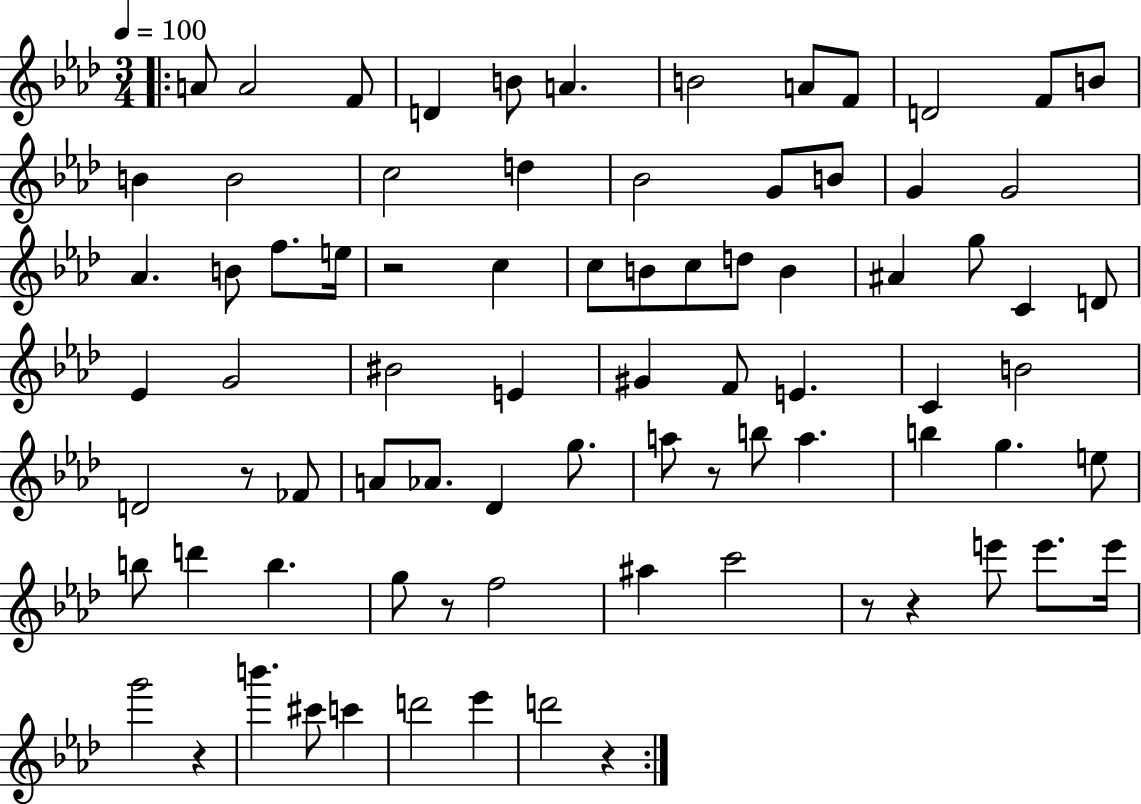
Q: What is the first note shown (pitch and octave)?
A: A4